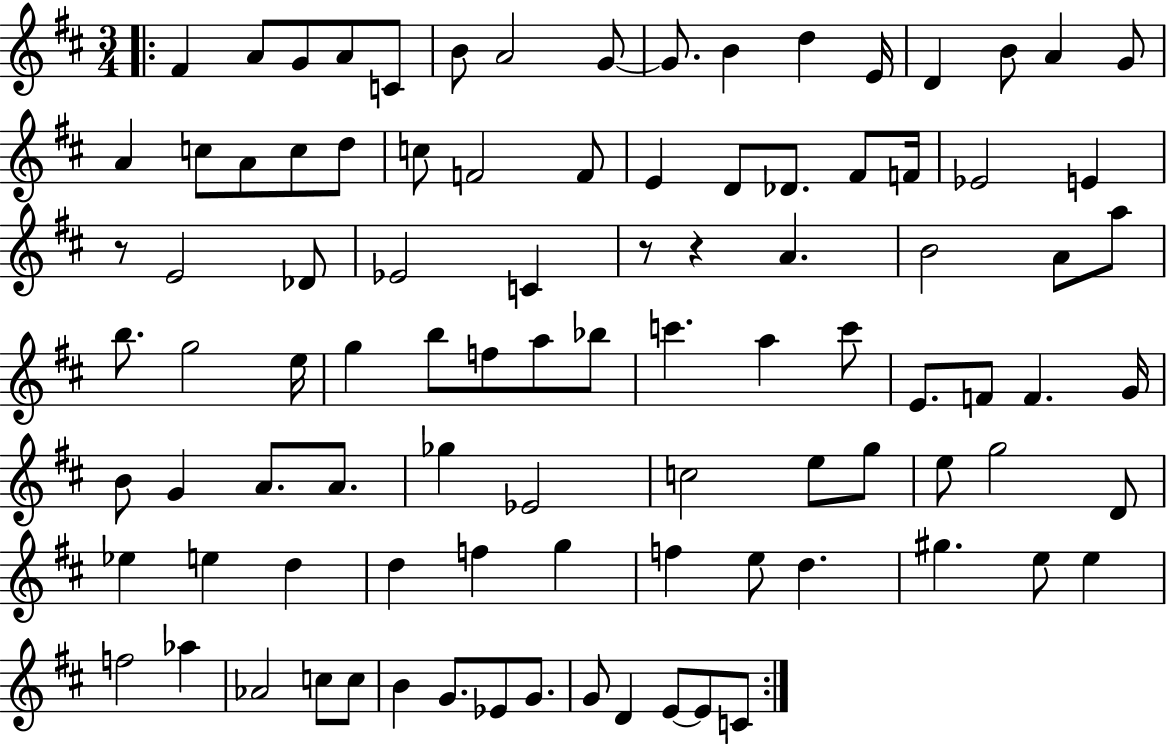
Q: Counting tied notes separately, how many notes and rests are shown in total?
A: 95